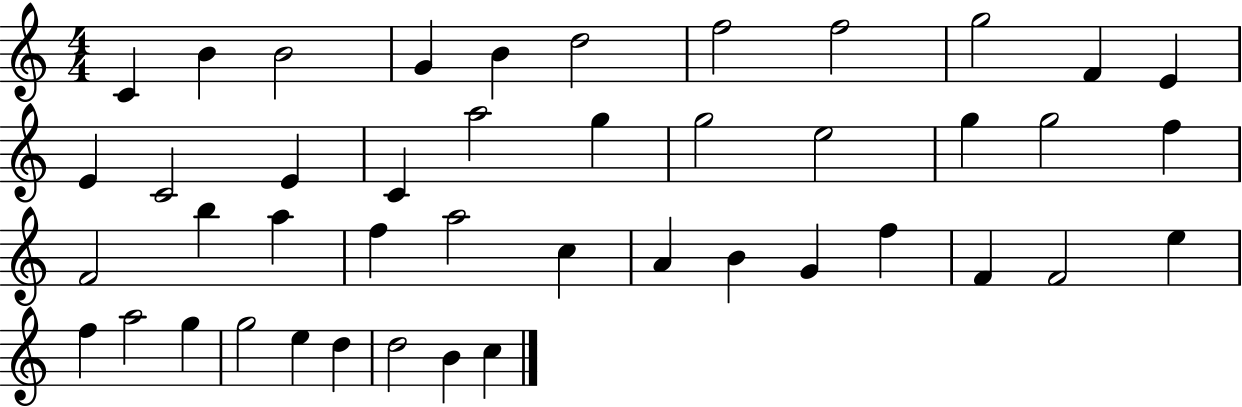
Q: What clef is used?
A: treble